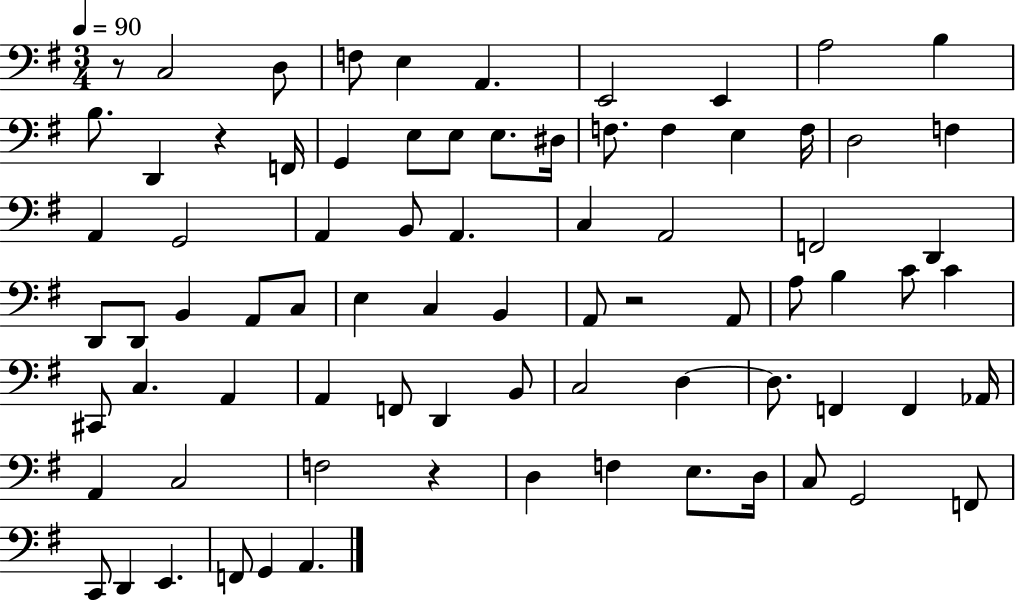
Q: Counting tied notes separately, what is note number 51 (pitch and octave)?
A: F2